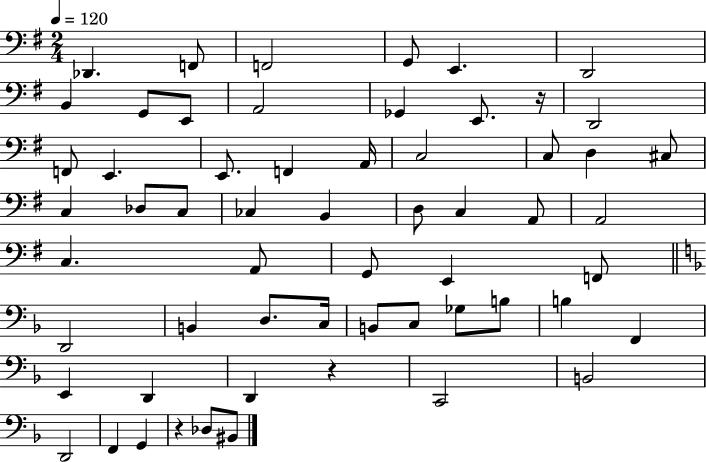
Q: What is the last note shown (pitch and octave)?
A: B#2